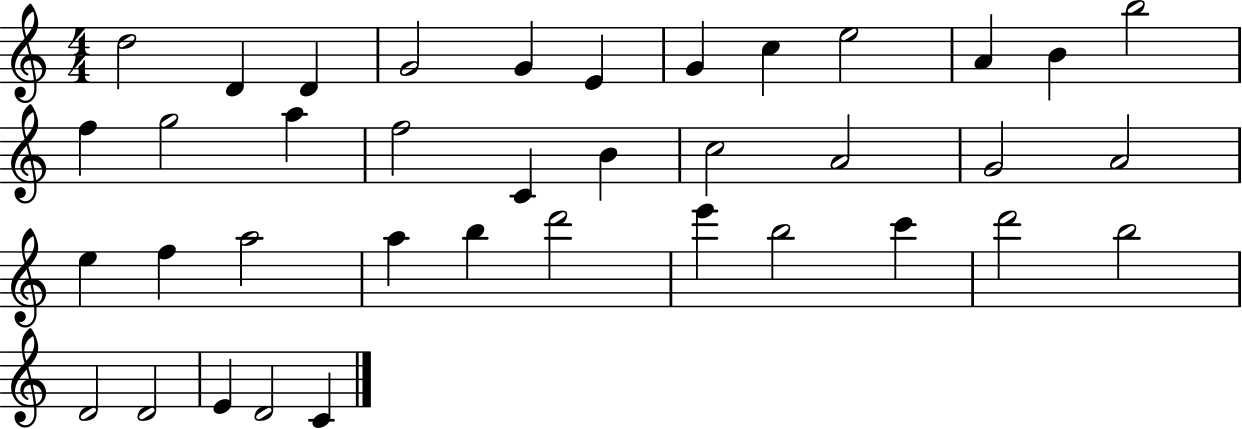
D5/h D4/q D4/q G4/h G4/q E4/q G4/q C5/q E5/h A4/q B4/q B5/h F5/q G5/h A5/q F5/h C4/q B4/q C5/h A4/h G4/h A4/h E5/q F5/q A5/h A5/q B5/q D6/h E6/q B5/h C6/q D6/h B5/h D4/h D4/h E4/q D4/h C4/q